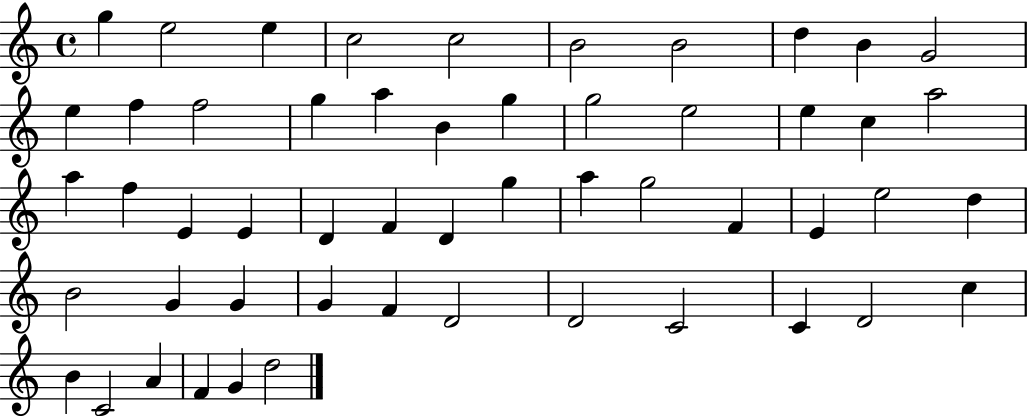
{
  \clef treble
  \time 4/4
  \defaultTimeSignature
  \key c \major
  g''4 e''2 e''4 | c''2 c''2 | b'2 b'2 | d''4 b'4 g'2 | \break e''4 f''4 f''2 | g''4 a''4 b'4 g''4 | g''2 e''2 | e''4 c''4 a''2 | \break a''4 f''4 e'4 e'4 | d'4 f'4 d'4 g''4 | a''4 g''2 f'4 | e'4 e''2 d''4 | \break b'2 g'4 g'4 | g'4 f'4 d'2 | d'2 c'2 | c'4 d'2 c''4 | \break b'4 c'2 a'4 | f'4 g'4 d''2 | \bar "|."
}